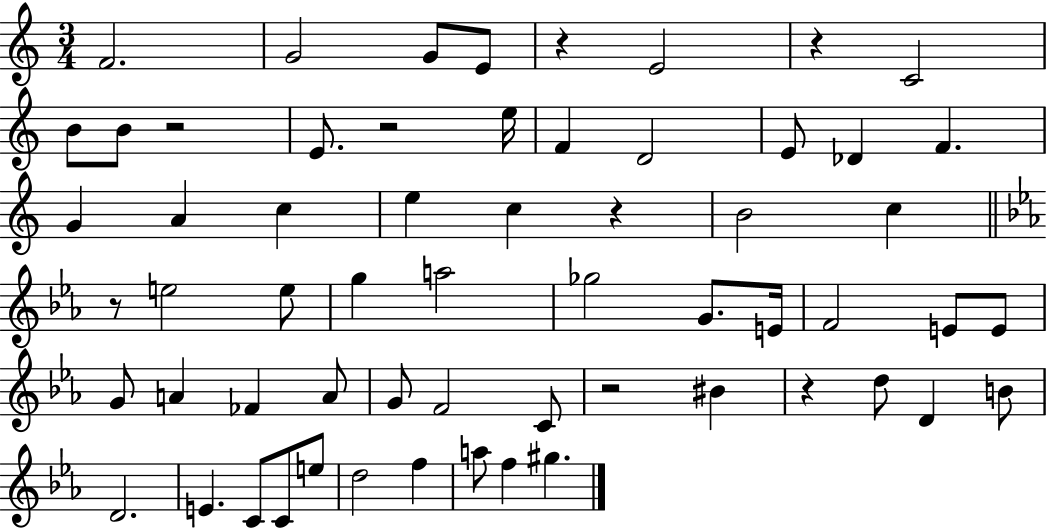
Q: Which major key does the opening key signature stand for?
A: C major